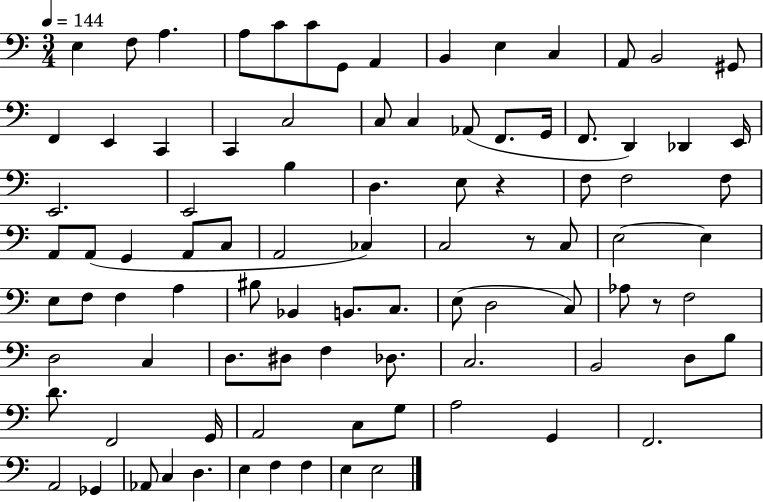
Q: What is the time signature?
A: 3/4